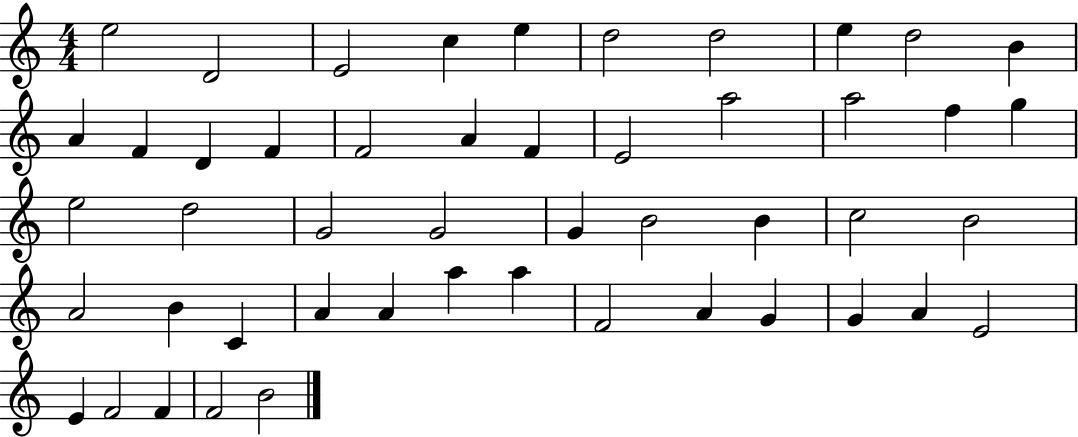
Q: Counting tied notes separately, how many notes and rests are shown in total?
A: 49